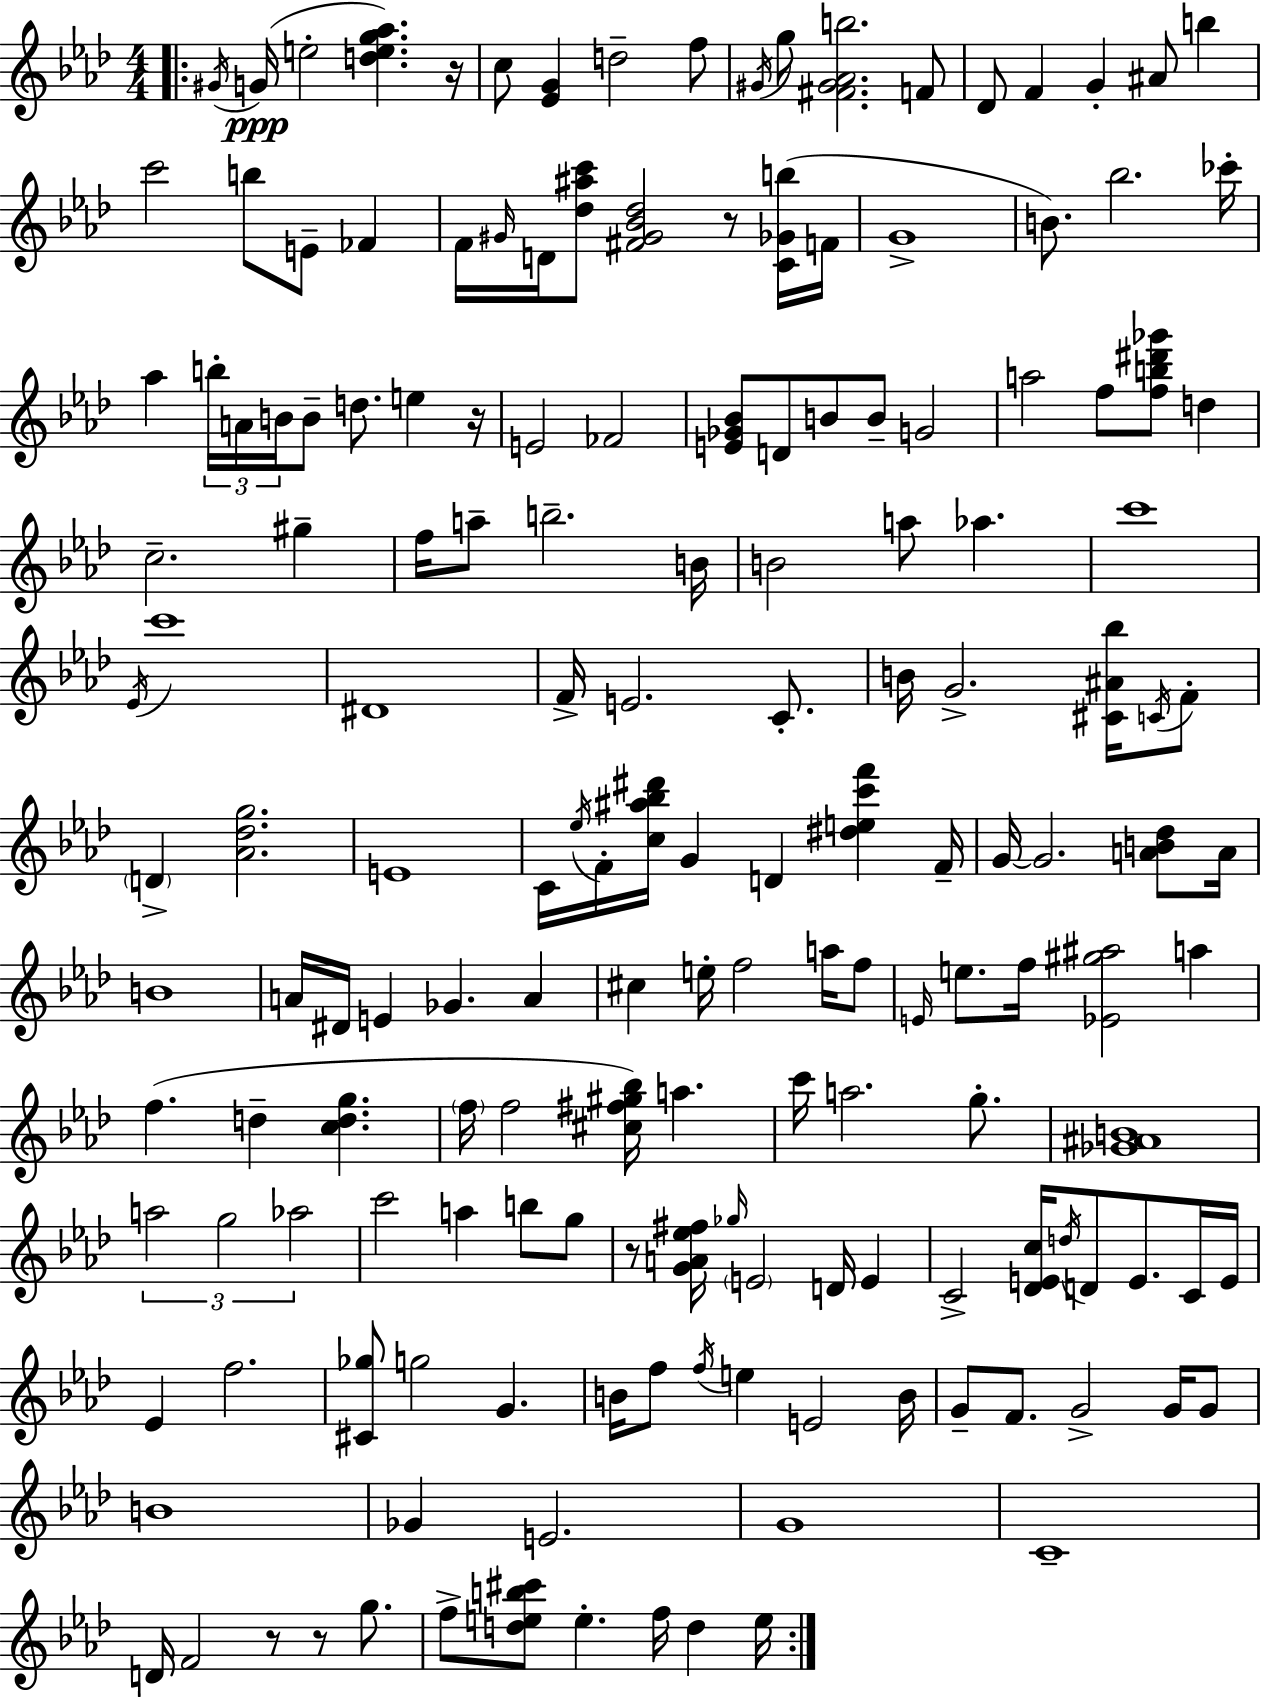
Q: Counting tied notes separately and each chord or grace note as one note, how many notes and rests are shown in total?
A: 168